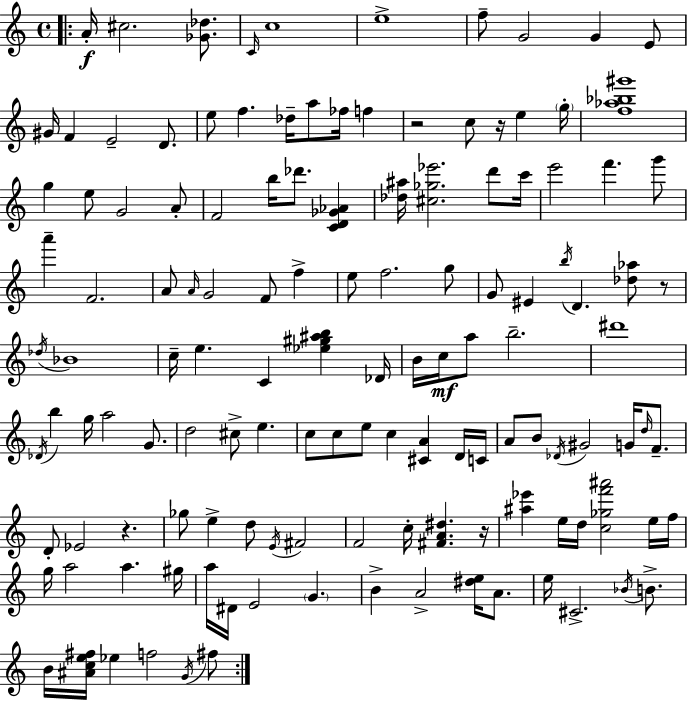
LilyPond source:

{
  \clef treble
  \time 4/4
  \defaultTimeSignature
  \key a \minor
  \repeat volta 2 { \bar ".|:" a'16-.\f cis''2. <ges' des''>8. | \grace { c'16 } c''1 | e''1-> | f''8-- g'2 g'4 e'8 | \break gis'16 f'4 e'2-- d'8. | e''8 f''4. des''16-- a''8 fes''16 f''4 | r2 c''8 r16 e''4 \parenthesize g''16-. | <f'' aes'' bes'' gis'''>1 | \break g''4 e''8 g'2 a'8-. | f'2 b''16 des'''8. <c' d' ges' aes'>4 | <des'' ais''>16 <cis'' ges'' ees'''>2. d'''8 c'''16 | e'''2 f'''4. g'''8 | \break a'''4-- f'2. | a'8 \grace { a'16 } g'2 f'8 f''4-> | e''8 f''2. g''8 | g'8 eis'4 \acciaccatura { b''16 } d'4. <des'' aes''>8 r8 | \break \acciaccatura { des''16 } bes'1 | c''16-- e''4. c'4 <ees'' gis'' ais'' b''>4 des'16 | b'16 c''16\mf a''8 b''2.-- | dis'''1 | \break \acciaccatura { des'16 } b''4 g''16 a''2 g'8. | d''2 cis''8-> e''4. | c''8 c''8 e''8 c''4 <cis' a'>4 d'16 c'16 | a'8 b'8 \acciaccatura { des'16 } gis'2 g'16 \grace { d''16 } f'8.-- | \break d'8-. ees'2 r4. | ges''8 e''4-> d''8 \acciaccatura { e'16 } fis'2 | f'2 c''16-. <fis' a' dis''>4. r16 | <ais'' ees'''>4 e''16 d''16 <c'' ges'' f''' ais'''>2 e''16 f''16 | \break g''16 a''2 a''4. gis''16 | a''16 dis'16 e'2 \parenthesize g'4. | b'4-> a'2-> <dis'' e''>16 a'8. | e''16 cis'2.-> \acciaccatura { bes'16 } b'8.-> | \break b'16 <ais' c'' e'' fis''>16 ees''4 f''2 \acciaccatura { g'16 } fis''8 | }
}